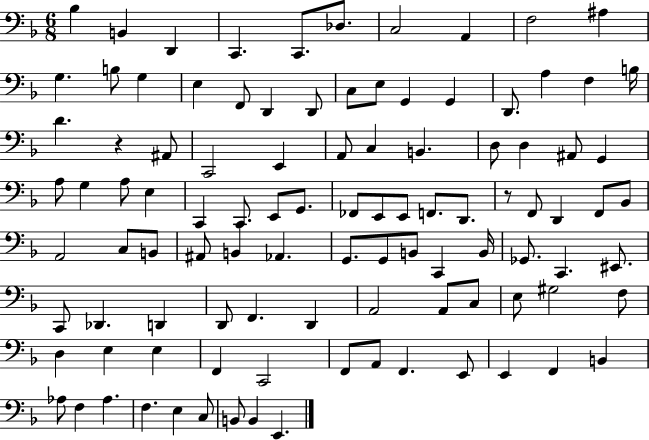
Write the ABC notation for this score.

X:1
T:
M:6/8
L:1/8
K:F clef=bass
B,2 =B,,2 D,,2 | C,,3 C,,3/2 _D,3/2 | C,4 A,,2 | F,4 ^A,2 |
G,3 =B, G,2 | E,2 F,, D,,2 D,, | C, E, G,,2 G,,2 | D,,3/2 A,2 F,2 =B,/2 |
D3 z2 ^A,, | C,,4 E,,2 | A,, C,2 =B,,3 | D, D,2 ^A,, G,,2 |
A, G,2 A, E,2 | C,,2 C,,3/2 E,, G,,3/2 | _F,, E,, E,, =F,,3/2 D,,3/2 | z F,, D,,2 F,, B,, |
A,,4 C, =B,, | ^A,, =B,,2 _A,,3 | G,,3/2 G,, =B,, C,,2 =B,,/2 | _G,,3/2 C,,3 ^E,,3/2 |
C,, _D,,3 =D,,2 | D,, F,,3 D,,2 | A,,4 A,, C, | E, ^G,4 F, |
D,2 E,2 E,2 | F,,2 C,,4 | F,, A,, F,,3 E,, | E,,2 F,,2 =B,,2 |
_A, F,2 _A,3 | F,3 E,2 C, | =B,, =B,,2 E,,3 |]